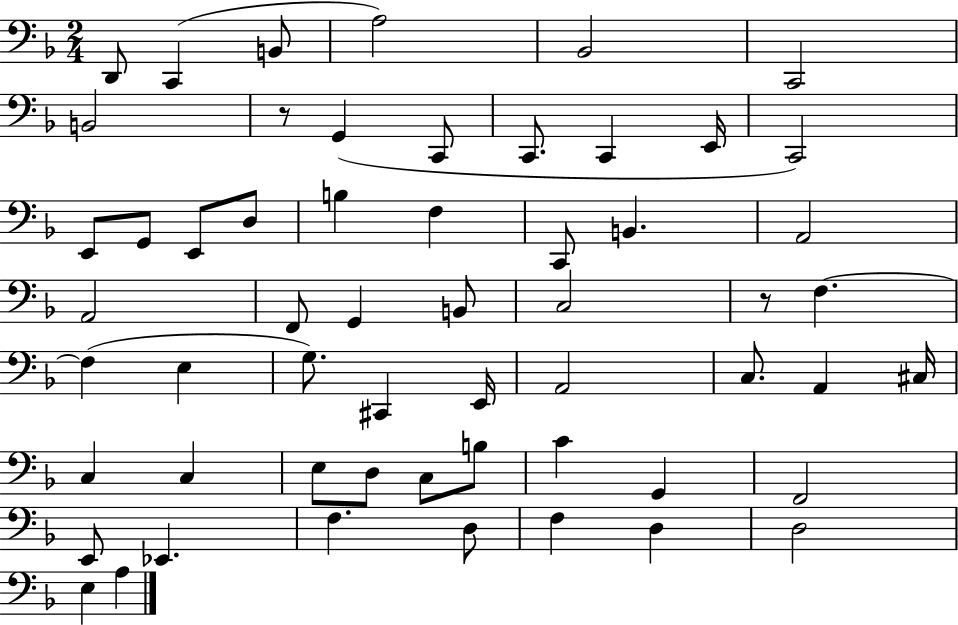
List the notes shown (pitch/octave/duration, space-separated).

D2/e C2/q B2/e A3/h Bb2/h C2/h B2/h R/e G2/q C2/e C2/e. C2/q E2/s C2/h E2/e G2/e E2/e D3/e B3/q F3/q C2/e B2/q. A2/h A2/h F2/e G2/q B2/e C3/h R/e F3/q. F3/q E3/q G3/e. C#2/q E2/s A2/h C3/e. A2/q C#3/s C3/q C3/q E3/e D3/e C3/e B3/e C4/q G2/q F2/h E2/e Eb2/q. F3/q. D3/e F3/q D3/q D3/h E3/q A3/q